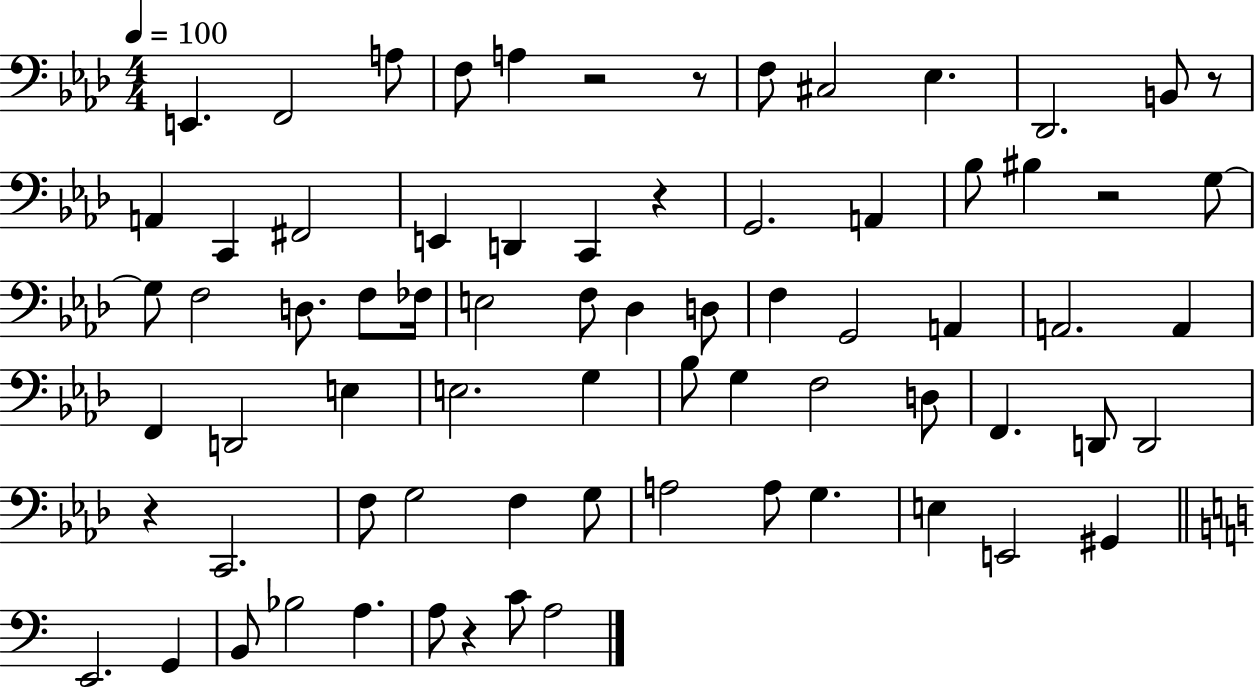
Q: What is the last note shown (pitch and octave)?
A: A3